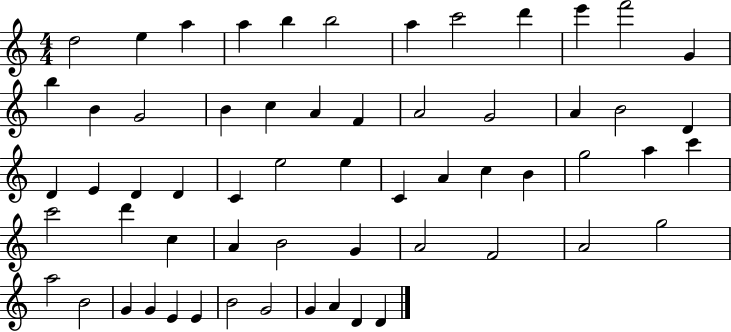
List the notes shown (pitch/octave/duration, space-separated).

D5/h E5/q A5/q A5/q B5/q B5/h A5/q C6/h D6/q E6/q F6/h G4/q B5/q B4/q G4/h B4/q C5/q A4/q F4/q A4/h G4/h A4/q B4/h D4/q D4/q E4/q D4/q D4/q C4/q E5/h E5/q C4/q A4/q C5/q B4/q G5/h A5/q C6/q C6/h D6/q C5/q A4/q B4/h G4/q A4/h F4/h A4/h G5/h A5/h B4/h G4/q G4/q E4/q E4/q B4/h G4/h G4/q A4/q D4/q D4/q